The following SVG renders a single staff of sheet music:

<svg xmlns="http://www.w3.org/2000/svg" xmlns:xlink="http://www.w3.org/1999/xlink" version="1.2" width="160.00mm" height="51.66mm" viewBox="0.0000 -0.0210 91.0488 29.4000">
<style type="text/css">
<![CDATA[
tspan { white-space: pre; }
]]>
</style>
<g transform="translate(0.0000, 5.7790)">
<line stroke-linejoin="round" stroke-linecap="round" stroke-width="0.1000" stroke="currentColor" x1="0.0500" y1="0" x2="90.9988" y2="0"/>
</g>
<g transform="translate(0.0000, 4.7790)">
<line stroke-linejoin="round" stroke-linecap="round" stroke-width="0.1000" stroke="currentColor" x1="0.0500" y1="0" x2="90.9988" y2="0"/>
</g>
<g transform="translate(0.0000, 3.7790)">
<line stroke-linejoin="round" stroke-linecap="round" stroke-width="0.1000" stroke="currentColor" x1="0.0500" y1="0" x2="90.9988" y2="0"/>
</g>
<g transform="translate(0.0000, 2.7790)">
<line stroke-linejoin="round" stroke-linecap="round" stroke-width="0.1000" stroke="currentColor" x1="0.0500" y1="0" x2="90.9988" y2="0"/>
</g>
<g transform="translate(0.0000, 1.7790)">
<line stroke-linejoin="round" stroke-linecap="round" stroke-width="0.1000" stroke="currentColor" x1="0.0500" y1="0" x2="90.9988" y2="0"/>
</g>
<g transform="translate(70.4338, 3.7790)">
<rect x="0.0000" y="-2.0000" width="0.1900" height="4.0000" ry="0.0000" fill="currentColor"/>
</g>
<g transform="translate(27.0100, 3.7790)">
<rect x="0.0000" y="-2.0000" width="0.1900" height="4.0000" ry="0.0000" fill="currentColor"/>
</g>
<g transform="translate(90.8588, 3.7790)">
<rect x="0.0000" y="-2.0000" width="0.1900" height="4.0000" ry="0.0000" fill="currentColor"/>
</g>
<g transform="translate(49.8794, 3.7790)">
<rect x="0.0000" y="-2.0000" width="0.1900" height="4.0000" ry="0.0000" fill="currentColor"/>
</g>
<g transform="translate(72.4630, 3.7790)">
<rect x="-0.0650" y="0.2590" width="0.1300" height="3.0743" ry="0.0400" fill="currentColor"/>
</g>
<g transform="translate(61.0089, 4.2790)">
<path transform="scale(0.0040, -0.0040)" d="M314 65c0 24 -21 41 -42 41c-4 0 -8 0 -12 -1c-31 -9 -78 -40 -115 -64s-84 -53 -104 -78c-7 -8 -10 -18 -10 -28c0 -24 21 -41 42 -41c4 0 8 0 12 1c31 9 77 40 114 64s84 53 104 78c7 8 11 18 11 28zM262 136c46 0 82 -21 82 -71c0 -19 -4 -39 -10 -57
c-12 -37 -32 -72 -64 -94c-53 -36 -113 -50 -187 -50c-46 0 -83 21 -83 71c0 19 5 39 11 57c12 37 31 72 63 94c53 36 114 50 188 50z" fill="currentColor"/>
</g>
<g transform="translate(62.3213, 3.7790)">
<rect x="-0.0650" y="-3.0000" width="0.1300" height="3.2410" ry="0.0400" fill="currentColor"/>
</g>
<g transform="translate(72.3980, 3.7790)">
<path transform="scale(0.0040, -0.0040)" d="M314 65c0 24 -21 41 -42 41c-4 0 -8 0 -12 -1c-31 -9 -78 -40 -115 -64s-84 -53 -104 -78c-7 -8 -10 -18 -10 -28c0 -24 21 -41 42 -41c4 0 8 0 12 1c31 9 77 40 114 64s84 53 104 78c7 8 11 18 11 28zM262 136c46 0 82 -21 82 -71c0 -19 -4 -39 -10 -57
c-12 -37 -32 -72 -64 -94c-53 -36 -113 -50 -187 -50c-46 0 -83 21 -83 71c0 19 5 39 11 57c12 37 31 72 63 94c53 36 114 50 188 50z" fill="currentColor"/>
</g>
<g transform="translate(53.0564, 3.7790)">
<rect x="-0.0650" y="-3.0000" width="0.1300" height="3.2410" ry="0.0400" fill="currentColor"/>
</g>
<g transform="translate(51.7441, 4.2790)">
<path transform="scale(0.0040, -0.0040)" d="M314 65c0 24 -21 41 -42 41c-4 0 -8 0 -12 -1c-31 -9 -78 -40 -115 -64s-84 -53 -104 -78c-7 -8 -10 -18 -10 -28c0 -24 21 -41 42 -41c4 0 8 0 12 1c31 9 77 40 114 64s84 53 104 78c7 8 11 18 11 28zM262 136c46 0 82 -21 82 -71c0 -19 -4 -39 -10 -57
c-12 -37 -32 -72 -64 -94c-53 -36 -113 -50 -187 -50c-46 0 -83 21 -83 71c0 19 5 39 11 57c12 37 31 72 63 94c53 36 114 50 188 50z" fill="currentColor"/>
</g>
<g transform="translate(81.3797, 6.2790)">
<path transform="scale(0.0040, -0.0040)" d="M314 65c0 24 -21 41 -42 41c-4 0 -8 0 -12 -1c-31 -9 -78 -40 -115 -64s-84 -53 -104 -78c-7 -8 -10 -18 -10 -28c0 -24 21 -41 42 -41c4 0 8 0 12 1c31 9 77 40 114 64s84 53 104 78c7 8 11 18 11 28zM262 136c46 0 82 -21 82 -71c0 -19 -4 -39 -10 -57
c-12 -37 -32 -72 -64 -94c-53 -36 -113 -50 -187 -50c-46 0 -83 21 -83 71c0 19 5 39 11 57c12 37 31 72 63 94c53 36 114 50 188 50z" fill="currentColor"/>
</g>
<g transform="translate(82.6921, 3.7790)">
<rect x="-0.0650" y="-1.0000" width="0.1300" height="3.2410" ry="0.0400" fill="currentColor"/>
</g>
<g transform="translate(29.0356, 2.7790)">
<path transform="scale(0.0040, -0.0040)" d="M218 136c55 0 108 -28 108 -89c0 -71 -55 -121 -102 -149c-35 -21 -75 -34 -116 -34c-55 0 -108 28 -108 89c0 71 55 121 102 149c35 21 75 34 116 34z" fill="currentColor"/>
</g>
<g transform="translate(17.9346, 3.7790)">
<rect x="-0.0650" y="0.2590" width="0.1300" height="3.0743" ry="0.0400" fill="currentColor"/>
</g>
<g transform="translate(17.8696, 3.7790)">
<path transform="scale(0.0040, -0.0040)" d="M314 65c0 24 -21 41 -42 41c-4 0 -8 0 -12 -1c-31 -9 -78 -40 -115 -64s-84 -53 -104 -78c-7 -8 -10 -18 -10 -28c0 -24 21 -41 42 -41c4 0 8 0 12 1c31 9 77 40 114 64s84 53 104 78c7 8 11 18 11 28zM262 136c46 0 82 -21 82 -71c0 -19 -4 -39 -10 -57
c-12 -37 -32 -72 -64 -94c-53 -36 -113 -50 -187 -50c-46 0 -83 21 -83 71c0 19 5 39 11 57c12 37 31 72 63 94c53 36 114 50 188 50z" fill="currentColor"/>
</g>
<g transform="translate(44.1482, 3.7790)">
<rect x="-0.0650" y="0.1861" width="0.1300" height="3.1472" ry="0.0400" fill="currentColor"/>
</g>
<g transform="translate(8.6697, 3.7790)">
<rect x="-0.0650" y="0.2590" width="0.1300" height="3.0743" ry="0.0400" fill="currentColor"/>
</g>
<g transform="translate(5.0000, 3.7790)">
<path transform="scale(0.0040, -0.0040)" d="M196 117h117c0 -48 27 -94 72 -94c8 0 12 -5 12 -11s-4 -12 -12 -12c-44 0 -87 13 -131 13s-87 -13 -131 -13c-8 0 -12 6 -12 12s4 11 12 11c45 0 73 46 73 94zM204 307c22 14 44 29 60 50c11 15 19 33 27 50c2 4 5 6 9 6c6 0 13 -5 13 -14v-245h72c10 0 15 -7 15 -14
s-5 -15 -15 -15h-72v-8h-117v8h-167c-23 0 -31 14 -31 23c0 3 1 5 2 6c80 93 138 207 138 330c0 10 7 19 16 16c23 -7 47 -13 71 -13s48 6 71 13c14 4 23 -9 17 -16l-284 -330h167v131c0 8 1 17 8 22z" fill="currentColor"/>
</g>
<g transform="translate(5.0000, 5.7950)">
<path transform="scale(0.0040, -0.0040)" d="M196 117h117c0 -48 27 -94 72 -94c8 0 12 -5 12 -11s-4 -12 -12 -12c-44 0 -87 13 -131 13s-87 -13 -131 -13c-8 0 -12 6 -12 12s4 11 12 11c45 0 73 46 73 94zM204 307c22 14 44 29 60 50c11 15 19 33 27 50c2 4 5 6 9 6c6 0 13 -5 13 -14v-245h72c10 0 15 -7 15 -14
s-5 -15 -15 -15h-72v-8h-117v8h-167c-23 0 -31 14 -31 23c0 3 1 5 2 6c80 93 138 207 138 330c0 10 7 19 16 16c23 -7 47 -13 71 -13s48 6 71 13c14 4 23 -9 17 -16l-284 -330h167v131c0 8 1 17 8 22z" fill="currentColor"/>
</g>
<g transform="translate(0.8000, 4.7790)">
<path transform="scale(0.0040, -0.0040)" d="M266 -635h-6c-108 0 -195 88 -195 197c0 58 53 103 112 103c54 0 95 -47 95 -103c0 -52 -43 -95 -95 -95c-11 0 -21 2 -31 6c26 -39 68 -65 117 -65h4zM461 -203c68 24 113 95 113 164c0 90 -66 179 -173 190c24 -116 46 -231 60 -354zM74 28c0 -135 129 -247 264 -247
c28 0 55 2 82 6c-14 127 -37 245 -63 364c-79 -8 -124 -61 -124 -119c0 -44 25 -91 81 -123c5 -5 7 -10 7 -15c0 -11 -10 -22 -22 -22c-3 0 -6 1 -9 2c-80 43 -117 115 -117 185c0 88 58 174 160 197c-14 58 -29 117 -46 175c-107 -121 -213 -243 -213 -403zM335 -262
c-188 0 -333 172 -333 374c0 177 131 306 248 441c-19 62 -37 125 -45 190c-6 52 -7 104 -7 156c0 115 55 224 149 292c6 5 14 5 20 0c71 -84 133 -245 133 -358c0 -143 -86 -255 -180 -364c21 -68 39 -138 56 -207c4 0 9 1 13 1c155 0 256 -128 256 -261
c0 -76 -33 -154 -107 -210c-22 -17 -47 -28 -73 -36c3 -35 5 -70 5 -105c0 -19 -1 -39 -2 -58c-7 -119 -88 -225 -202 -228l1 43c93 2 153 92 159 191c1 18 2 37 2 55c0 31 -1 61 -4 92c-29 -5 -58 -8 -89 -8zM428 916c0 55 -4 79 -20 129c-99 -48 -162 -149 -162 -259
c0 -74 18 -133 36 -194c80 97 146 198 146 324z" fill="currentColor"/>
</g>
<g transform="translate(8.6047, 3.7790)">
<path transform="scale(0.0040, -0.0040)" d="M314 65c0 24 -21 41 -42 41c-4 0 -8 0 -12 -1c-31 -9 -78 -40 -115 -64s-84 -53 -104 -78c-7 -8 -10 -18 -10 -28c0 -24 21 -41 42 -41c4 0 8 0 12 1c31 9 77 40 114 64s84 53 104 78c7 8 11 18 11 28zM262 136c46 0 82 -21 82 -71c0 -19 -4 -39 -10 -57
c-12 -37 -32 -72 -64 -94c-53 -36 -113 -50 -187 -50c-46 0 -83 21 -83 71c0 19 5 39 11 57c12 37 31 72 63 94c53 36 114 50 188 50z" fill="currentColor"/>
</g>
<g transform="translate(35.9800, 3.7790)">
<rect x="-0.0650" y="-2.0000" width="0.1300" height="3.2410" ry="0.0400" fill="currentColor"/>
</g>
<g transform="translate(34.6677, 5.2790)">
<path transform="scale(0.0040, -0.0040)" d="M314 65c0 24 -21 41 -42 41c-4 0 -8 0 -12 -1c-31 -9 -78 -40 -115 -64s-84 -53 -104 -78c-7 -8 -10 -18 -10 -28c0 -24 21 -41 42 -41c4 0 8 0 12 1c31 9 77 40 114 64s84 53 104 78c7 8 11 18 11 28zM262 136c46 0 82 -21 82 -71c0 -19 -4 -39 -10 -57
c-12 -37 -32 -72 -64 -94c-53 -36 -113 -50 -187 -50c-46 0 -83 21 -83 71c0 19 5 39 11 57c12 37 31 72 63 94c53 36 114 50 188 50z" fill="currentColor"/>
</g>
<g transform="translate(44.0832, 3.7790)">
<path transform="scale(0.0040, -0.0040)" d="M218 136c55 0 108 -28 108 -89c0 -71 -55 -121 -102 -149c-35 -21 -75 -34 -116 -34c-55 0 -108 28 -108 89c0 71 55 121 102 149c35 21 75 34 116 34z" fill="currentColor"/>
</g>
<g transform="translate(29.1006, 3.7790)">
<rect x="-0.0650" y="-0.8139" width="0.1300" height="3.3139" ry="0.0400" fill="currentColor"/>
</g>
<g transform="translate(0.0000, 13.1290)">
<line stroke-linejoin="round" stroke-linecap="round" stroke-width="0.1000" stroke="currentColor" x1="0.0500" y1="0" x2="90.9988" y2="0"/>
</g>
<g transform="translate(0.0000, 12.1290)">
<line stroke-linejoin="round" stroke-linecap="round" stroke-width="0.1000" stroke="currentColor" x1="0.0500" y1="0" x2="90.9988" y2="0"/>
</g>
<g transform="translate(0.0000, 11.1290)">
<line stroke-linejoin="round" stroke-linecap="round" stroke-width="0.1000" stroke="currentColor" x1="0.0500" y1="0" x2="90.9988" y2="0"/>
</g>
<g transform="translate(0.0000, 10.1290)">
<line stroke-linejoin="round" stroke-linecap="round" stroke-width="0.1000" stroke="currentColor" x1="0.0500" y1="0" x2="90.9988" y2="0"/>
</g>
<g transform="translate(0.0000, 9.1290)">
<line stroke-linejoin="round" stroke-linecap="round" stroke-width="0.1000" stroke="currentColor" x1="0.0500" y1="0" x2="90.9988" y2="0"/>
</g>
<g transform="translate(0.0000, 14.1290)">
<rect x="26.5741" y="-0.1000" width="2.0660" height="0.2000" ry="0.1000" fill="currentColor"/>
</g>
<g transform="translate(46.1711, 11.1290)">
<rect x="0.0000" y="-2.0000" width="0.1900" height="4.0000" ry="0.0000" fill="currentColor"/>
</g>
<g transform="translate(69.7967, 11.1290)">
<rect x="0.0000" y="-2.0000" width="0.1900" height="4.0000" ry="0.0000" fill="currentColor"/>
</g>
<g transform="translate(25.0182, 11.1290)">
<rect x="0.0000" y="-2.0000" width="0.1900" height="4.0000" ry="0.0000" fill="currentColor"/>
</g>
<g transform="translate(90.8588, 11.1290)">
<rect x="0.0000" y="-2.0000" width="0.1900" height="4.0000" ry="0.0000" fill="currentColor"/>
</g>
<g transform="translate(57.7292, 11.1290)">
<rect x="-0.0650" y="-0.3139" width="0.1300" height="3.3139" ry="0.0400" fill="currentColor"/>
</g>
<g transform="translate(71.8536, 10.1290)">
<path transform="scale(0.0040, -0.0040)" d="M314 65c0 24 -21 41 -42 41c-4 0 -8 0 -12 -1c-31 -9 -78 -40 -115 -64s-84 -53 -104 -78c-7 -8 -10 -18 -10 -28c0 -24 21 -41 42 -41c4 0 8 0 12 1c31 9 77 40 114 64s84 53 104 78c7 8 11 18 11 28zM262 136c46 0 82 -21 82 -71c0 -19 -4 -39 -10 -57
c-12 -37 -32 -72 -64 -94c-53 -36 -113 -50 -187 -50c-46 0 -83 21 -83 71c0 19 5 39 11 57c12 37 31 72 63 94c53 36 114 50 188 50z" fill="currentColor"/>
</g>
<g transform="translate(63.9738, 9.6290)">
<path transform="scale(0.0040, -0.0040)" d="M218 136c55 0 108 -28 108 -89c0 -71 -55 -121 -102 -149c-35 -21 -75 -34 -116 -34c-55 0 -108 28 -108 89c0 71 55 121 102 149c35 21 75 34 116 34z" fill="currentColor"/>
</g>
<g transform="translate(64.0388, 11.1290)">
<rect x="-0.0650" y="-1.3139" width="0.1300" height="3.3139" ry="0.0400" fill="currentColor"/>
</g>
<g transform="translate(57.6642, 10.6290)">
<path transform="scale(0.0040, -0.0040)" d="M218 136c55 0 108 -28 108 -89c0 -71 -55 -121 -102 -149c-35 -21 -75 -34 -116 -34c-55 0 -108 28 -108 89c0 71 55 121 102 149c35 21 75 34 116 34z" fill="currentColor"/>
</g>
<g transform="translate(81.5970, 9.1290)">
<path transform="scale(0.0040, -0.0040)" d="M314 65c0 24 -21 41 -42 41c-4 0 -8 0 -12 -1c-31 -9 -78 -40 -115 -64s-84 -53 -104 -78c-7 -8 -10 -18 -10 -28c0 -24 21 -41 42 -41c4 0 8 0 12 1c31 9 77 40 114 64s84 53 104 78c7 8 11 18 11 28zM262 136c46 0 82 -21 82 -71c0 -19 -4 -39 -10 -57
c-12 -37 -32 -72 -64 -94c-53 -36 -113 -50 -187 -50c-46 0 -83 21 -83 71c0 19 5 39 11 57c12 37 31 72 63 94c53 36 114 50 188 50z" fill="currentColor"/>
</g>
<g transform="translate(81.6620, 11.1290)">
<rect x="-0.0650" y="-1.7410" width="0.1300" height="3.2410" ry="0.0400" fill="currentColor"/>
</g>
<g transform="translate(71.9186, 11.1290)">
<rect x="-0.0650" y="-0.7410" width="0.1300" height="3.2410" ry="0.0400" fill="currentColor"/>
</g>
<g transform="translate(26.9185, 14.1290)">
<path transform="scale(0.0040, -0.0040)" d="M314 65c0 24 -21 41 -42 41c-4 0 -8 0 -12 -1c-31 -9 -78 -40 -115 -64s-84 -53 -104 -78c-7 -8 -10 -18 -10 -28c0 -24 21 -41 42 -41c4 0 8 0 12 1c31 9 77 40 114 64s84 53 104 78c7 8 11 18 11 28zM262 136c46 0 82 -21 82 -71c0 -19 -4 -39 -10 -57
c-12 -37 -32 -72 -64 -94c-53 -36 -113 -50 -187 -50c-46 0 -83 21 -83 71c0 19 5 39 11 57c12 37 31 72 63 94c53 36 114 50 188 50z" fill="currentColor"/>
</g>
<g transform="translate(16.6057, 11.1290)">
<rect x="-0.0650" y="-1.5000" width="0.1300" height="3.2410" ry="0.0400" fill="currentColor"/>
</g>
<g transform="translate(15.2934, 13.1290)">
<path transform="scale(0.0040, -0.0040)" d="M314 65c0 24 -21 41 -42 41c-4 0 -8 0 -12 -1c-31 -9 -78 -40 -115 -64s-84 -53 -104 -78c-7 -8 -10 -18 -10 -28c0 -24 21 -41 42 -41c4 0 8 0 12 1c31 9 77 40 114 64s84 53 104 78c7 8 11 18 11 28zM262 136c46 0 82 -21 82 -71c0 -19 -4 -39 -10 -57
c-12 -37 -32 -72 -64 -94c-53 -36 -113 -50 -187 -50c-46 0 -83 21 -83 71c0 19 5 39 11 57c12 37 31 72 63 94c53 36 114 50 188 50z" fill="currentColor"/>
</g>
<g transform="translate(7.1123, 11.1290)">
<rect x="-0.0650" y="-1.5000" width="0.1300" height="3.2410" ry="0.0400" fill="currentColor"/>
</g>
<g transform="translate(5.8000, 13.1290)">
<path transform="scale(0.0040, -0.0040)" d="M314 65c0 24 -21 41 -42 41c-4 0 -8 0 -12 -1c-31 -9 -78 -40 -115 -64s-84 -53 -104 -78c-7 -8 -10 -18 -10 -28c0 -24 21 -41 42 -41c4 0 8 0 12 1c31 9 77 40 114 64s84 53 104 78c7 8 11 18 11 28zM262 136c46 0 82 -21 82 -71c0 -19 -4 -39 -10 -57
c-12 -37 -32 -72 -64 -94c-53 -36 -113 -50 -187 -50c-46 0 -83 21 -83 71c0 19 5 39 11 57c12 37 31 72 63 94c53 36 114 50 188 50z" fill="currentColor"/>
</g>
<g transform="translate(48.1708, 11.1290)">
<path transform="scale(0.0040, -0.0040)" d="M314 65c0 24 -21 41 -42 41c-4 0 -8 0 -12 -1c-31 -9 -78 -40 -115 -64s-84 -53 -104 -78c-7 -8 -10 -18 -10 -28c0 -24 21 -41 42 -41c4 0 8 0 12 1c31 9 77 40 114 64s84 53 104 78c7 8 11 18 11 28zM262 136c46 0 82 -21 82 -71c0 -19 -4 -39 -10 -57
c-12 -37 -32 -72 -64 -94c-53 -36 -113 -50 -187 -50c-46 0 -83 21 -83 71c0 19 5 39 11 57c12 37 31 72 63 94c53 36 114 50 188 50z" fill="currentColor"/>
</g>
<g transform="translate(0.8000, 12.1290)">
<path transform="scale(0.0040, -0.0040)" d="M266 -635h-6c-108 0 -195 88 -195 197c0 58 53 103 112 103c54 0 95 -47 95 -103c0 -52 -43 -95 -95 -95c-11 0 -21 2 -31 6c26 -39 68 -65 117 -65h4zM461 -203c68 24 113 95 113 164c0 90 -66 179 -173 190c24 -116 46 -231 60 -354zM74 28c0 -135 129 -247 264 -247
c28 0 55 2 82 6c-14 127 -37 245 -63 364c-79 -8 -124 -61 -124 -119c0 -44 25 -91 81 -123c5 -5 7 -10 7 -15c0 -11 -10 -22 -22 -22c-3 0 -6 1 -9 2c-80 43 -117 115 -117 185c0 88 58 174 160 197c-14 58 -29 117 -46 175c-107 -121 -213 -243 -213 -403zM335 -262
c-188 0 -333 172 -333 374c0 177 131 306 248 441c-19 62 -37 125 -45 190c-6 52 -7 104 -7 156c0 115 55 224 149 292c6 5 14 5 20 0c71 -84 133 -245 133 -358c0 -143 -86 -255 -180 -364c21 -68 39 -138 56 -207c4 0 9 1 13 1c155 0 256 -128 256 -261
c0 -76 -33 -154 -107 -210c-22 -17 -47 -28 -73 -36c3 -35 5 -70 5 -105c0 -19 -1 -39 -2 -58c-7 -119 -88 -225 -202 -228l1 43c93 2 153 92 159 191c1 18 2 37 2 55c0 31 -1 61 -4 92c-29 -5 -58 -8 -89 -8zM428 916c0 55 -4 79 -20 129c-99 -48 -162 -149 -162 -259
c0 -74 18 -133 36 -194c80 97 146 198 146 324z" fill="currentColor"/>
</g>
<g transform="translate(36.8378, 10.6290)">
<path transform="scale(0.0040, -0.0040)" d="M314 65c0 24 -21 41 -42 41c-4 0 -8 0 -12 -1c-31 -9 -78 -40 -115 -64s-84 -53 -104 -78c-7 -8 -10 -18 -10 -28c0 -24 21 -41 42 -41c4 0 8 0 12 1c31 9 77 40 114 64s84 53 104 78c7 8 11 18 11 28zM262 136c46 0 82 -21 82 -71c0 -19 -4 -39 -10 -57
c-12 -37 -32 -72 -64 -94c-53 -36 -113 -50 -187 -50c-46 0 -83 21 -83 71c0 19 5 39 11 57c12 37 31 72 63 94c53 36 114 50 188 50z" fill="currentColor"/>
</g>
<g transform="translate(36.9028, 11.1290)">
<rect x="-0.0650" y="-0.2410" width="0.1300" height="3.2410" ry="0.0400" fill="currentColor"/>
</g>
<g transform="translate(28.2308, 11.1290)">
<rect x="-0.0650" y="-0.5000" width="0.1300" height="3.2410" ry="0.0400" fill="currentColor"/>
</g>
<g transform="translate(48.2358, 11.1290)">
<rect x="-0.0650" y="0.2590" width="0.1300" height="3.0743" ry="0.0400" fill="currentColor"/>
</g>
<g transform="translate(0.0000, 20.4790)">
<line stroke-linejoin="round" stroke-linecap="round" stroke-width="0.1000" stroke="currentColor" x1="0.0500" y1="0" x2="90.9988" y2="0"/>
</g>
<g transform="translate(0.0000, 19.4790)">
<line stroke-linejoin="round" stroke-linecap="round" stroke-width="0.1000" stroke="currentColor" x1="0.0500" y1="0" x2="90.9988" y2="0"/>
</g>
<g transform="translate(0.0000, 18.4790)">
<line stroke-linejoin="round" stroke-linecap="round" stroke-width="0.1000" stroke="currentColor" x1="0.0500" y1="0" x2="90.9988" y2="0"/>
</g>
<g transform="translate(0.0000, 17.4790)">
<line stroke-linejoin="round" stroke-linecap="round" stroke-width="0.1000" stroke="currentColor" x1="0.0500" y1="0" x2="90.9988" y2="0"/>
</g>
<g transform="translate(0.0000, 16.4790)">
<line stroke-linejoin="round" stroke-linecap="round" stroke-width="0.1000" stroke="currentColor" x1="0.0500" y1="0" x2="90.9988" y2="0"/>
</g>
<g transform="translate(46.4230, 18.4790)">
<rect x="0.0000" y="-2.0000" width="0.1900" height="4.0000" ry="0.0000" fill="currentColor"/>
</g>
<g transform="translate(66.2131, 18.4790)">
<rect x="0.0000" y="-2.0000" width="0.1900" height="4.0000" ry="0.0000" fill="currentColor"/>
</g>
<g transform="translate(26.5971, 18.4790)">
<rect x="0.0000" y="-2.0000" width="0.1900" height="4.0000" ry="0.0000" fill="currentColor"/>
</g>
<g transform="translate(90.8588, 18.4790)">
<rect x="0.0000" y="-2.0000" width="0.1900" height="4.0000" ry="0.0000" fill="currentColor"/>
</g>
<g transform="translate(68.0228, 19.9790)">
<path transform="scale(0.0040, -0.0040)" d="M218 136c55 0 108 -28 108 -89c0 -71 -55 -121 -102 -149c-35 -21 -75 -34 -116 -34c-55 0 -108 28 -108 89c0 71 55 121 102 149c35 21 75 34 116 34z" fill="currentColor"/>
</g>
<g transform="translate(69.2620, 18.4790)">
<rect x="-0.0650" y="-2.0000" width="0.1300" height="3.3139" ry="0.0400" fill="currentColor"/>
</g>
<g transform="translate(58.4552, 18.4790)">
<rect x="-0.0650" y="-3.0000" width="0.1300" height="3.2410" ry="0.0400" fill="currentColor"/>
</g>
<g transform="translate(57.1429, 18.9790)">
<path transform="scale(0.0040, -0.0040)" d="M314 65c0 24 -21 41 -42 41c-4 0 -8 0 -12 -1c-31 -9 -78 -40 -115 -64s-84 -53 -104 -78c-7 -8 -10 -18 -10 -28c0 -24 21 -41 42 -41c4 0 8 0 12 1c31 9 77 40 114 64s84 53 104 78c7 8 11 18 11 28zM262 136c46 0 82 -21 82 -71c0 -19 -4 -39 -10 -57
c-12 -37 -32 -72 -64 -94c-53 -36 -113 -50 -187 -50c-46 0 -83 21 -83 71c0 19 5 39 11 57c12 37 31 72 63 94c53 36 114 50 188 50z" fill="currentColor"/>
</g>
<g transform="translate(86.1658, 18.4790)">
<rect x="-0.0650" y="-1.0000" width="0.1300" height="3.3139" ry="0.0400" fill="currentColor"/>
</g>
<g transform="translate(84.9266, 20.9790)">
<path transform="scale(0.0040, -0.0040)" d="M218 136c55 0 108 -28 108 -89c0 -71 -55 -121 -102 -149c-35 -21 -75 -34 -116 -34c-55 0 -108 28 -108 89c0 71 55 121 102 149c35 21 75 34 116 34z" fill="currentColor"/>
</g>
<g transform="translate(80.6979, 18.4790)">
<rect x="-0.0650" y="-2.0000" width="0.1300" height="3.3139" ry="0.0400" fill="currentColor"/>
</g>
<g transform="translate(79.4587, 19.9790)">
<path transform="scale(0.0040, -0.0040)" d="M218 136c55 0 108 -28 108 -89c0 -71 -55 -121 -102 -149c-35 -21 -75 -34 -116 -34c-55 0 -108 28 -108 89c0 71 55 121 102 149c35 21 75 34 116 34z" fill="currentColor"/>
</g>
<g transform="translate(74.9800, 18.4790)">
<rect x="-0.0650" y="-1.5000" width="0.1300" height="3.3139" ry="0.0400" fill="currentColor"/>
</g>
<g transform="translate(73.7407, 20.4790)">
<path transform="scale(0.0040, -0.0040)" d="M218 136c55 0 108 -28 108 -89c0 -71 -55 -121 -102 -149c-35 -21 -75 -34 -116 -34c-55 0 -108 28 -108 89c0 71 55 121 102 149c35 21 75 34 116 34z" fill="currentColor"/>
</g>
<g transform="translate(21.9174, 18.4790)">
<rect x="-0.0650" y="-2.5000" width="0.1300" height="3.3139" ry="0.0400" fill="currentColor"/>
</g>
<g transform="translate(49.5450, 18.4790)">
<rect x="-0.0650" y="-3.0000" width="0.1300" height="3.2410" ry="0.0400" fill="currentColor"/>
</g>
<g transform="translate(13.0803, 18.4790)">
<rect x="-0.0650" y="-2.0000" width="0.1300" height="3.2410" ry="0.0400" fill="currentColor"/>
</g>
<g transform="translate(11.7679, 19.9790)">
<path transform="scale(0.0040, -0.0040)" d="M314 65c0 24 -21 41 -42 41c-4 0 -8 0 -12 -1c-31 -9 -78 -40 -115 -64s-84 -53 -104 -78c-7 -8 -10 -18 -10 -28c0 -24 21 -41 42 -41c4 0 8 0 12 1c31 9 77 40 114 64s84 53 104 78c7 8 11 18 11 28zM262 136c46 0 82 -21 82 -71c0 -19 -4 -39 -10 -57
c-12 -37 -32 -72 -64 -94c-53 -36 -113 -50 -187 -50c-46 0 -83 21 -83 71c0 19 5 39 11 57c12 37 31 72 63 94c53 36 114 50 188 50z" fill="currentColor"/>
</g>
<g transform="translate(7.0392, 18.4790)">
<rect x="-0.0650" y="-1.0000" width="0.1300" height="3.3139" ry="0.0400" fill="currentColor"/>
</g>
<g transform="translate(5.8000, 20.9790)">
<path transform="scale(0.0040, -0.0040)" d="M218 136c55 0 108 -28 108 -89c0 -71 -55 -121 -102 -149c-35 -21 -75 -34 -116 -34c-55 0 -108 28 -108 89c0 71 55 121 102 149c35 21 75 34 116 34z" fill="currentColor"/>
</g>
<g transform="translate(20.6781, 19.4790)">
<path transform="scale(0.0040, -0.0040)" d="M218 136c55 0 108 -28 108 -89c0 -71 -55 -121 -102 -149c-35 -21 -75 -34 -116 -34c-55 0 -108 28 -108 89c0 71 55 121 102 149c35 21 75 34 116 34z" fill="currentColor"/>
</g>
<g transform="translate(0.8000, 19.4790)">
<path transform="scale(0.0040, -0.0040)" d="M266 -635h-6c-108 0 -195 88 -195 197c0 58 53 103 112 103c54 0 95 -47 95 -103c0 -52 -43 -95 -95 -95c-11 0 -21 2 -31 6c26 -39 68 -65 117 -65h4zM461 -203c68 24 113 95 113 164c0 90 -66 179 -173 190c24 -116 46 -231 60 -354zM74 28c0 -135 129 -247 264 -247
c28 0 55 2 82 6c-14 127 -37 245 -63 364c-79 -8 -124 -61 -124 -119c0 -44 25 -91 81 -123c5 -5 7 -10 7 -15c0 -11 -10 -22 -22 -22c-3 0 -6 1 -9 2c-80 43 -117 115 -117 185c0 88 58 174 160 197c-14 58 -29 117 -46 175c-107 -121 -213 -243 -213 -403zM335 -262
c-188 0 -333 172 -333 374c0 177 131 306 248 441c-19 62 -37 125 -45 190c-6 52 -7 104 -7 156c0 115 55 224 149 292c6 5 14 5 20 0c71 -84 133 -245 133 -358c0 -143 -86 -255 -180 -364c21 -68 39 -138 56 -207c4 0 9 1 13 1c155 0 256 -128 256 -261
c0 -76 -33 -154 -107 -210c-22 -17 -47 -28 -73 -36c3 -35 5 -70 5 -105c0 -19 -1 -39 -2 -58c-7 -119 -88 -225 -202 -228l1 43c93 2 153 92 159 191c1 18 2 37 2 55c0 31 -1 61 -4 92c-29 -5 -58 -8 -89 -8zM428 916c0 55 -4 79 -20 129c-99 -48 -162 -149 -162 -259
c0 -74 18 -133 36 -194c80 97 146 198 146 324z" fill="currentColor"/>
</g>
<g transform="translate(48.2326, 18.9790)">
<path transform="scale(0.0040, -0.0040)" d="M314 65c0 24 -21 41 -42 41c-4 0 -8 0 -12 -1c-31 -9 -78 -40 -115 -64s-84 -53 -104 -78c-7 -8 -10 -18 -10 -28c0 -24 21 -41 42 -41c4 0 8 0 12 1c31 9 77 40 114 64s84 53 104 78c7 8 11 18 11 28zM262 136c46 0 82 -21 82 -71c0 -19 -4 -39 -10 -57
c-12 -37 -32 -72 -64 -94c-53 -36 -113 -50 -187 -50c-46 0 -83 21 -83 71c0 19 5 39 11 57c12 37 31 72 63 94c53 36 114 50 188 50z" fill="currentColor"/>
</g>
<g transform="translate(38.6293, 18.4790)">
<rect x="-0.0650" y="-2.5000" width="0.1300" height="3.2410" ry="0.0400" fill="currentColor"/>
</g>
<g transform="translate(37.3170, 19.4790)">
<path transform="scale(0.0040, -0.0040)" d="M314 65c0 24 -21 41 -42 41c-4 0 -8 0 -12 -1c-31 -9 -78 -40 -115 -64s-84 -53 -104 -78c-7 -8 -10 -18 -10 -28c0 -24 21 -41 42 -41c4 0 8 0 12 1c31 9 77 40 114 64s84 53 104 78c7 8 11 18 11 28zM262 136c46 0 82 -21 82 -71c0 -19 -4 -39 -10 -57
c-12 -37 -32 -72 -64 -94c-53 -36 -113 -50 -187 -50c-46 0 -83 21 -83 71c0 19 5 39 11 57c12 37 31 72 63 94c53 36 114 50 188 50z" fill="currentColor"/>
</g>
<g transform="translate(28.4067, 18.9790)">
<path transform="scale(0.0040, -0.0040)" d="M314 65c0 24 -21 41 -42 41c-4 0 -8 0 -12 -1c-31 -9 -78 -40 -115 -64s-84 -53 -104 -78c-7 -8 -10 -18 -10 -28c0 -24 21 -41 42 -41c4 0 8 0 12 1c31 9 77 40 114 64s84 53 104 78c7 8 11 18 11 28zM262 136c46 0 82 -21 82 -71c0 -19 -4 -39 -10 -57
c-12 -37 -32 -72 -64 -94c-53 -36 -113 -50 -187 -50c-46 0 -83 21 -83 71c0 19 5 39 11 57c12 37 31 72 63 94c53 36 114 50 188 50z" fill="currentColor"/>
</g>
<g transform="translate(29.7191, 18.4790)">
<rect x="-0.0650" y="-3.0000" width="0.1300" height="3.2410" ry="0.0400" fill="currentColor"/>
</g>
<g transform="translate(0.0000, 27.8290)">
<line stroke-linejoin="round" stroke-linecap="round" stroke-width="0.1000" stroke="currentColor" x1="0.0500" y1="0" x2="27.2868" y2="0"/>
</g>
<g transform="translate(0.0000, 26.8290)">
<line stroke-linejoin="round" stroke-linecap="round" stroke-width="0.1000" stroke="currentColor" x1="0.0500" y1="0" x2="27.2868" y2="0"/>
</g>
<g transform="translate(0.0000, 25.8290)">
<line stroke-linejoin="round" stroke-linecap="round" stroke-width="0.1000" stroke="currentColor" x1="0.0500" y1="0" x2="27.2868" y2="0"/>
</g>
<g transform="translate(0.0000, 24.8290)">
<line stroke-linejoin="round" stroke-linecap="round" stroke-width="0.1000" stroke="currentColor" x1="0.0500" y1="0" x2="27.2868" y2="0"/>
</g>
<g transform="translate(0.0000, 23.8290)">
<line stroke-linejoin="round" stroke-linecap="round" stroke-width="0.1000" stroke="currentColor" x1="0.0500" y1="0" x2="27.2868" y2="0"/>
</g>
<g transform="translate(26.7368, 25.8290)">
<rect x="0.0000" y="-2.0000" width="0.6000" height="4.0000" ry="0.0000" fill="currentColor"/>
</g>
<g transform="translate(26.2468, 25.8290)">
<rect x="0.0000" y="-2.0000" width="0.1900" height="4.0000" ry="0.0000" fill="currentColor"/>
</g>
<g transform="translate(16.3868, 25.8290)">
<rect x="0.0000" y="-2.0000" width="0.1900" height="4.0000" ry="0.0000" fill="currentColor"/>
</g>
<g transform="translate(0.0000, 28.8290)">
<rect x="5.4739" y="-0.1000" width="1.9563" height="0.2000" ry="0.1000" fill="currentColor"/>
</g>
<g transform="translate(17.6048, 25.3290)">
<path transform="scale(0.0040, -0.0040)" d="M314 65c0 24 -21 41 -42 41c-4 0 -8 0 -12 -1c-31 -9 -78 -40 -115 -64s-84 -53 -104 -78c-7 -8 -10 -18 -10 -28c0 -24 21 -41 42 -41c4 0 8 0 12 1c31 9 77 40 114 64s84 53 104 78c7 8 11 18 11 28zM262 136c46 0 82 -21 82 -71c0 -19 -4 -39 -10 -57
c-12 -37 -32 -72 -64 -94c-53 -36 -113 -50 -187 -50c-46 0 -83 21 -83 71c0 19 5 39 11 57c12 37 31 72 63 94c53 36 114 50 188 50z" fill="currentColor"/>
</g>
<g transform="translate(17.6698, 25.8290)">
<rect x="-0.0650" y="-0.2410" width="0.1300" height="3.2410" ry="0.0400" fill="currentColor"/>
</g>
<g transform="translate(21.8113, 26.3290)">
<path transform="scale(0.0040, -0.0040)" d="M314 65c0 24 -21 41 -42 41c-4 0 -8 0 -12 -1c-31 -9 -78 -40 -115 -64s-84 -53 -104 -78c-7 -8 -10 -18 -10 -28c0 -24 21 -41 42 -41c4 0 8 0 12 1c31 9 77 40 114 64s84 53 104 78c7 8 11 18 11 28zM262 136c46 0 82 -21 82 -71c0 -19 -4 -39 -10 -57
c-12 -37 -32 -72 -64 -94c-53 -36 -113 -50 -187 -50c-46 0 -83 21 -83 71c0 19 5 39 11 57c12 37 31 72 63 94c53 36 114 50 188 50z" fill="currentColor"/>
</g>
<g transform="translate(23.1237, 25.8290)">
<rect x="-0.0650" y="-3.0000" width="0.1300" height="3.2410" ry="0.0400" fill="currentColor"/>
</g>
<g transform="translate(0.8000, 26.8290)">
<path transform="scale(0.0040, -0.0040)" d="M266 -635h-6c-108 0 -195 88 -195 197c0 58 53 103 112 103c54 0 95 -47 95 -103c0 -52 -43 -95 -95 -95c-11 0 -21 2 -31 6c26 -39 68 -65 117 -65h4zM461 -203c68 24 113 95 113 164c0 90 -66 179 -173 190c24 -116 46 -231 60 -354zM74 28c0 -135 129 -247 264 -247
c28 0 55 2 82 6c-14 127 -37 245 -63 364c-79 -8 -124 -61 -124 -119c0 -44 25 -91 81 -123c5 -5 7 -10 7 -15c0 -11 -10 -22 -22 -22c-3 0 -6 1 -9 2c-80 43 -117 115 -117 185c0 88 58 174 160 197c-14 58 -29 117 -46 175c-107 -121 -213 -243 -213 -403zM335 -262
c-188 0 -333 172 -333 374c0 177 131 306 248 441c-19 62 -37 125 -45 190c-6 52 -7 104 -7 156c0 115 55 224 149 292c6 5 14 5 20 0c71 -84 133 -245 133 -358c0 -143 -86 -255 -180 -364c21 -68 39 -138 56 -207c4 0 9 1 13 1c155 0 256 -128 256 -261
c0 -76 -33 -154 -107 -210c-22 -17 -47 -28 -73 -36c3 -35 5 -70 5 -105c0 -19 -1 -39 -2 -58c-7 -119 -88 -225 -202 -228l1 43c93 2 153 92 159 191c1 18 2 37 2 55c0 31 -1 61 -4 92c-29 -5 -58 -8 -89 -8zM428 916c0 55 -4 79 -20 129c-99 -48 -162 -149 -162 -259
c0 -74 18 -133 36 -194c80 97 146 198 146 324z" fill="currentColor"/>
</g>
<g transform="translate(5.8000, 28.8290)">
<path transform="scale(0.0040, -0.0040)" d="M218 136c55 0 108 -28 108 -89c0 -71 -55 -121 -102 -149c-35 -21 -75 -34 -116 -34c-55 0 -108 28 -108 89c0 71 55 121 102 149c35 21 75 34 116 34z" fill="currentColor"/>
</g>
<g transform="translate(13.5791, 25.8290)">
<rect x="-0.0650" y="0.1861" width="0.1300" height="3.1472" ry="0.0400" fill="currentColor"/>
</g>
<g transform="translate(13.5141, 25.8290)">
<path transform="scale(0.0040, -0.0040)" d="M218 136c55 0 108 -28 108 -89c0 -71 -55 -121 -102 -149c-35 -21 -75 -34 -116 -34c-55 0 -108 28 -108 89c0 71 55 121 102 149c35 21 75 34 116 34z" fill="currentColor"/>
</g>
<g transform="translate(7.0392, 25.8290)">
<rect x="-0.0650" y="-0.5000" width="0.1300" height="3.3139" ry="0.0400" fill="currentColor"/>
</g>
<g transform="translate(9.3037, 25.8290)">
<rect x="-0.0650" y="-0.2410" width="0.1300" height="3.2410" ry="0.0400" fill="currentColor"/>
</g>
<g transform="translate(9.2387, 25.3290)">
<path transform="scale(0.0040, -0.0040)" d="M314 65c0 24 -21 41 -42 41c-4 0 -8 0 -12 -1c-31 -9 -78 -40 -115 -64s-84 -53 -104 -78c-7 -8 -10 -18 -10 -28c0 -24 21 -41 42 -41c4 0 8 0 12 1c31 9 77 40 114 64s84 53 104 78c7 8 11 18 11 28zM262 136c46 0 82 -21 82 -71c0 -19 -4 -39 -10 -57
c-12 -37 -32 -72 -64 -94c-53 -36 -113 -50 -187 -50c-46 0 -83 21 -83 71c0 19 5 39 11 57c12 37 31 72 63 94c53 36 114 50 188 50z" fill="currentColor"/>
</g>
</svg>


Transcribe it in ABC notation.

X:1
T:
M:4/4
L:1/8
K:C
B4 B4 | d2 F4 B2 | A4 A4 | B4 D4 |
E4 E4 | C4 c4 | B4 c2 e2 | d4 f4 |
D2 F4 G2 | A4 G4 | A4 A4 | F2 E2 F2 D2 |
C2 c4 B2 | c4 A4 |]